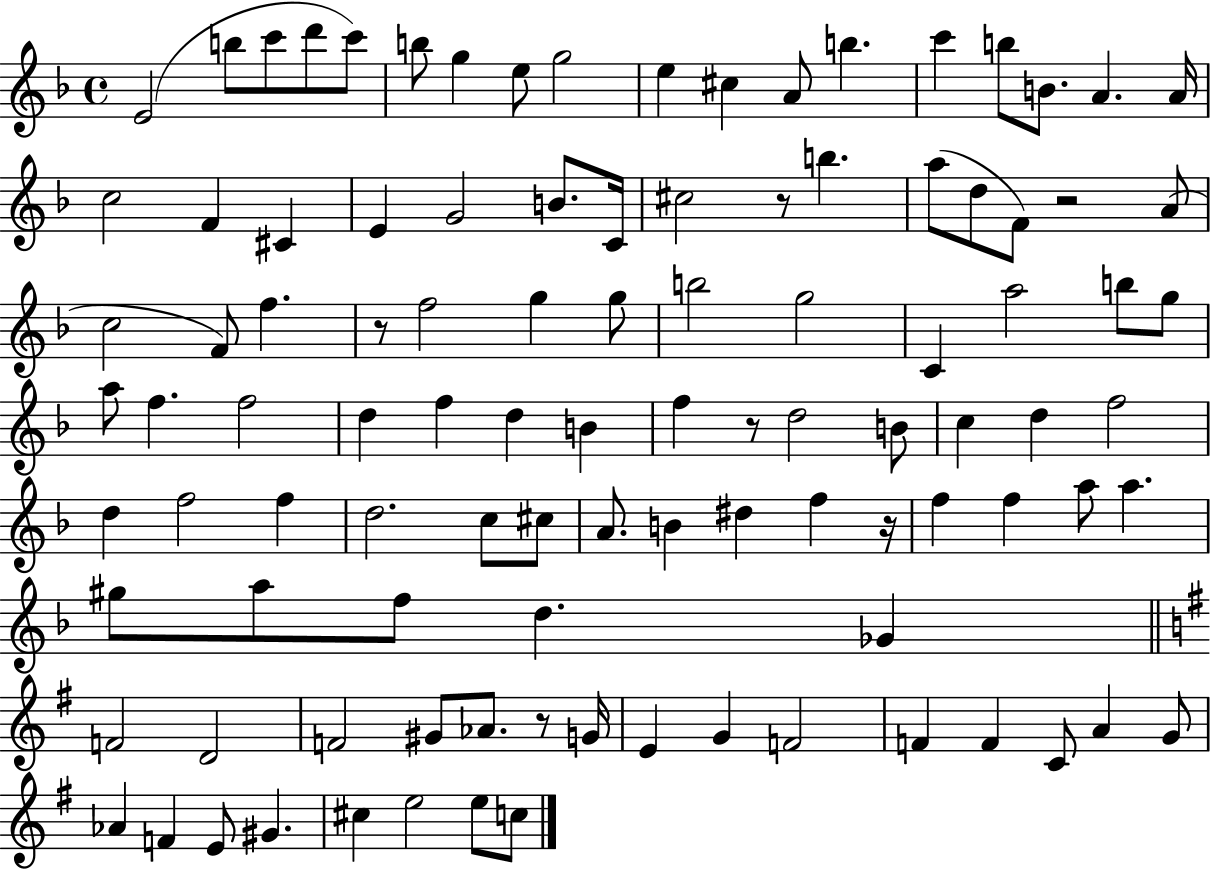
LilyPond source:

{
  \clef treble
  \time 4/4
  \defaultTimeSignature
  \key f \major
  e'2( b''8 c'''8 d'''8 c'''8) | b''8 g''4 e''8 g''2 | e''4 cis''4 a'8 b''4. | c'''4 b''8 b'8. a'4. a'16 | \break c''2 f'4 cis'4 | e'4 g'2 b'8. c'16 | cis''2 r8 b''4. | a''8( d''8 f'8) r2 a'8( | \break c''2 f'8) f''4. | r8 f''2 g''4 g''8 | b''2 g''2 | c'4 a''2 b''8 g''8 | \break a''8 f''4. f''2 | d''4 f''4 d''4 b'4 | f''4 r8 d''2 b'8 | c''4 d''4 f''2 | \break d''4 f''2 f''4 | d''2. c''8 cis''8 | a'8. b'4 dis''4 f''4 r16 | f''4 f''4 a''8 a''4. | \break gis''8 a''8 f''8 d''4. ges'4 | \bar "||" \break \key g \major f'2 d'2 | f'2 gis'8 aes'8. r8 g'16 | e'4 g'4 f'2 | f'4 f'4 c'8 a'4 g'8 | \break aes'4 f'4 e'8 gis'4. | cis''4 e''2 e''8 c''8 | \bar "|."
}